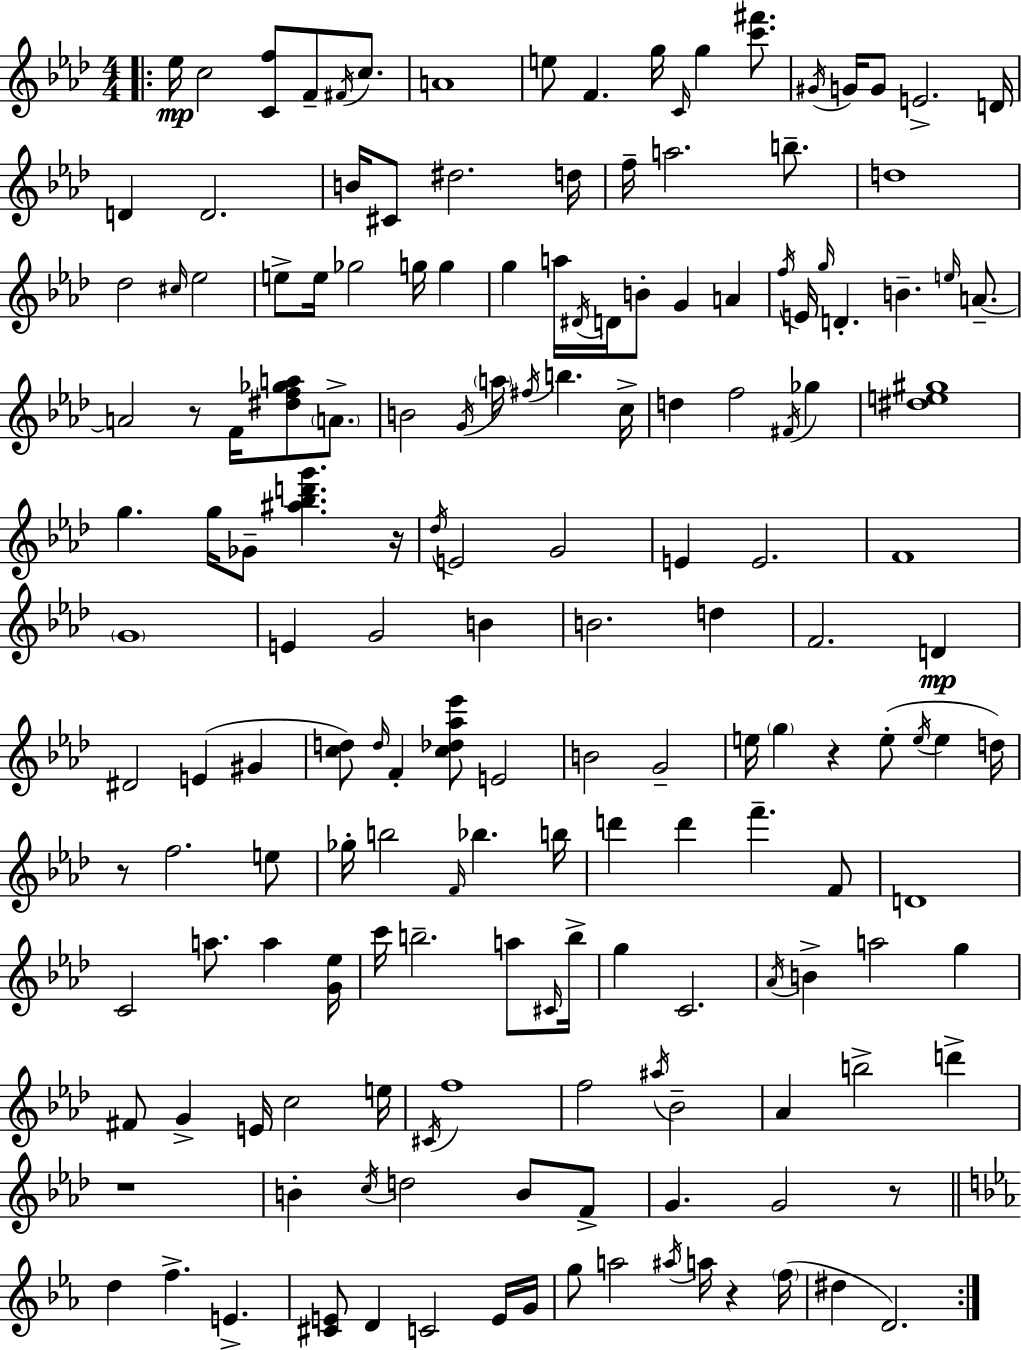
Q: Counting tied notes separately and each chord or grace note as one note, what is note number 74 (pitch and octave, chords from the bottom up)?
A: E4